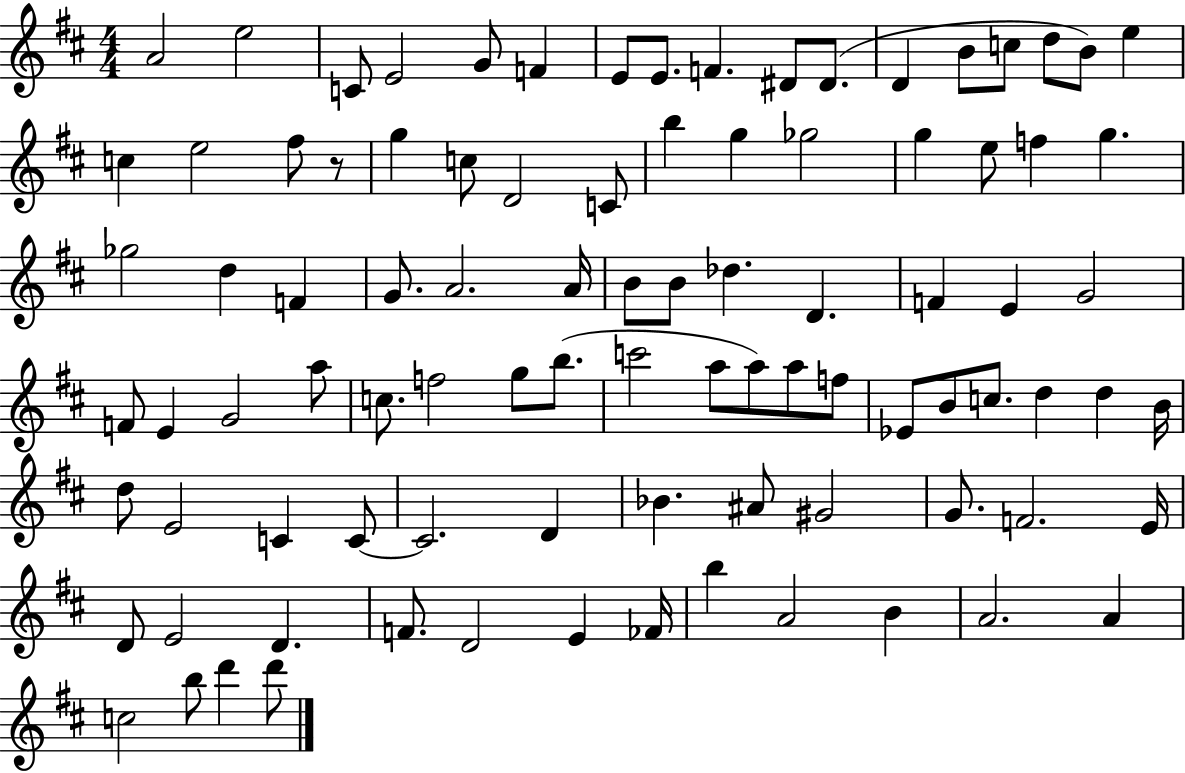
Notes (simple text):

A4/h E5/h C4/e E4/h G4/e F4/q E4/e E4/e. F4/q. D#4/e D#4/e. D4/q B4/e C5/e D5/e B4/e E5/q C5/q E5/h F#5/e R/e G5/q C5/e D4/h C4/e B5/q G5/q Gb5/h G5/q E5/e F5/q G5/q. Gb5/h D5/q F4/q G4/e. A4/h. A4/s B4/e B4/e Db5/q. D4/q. F4/q E4/q G4/h F4/e E4/q G4/h A5/e C5/e. F5/h G5/e B5/e. C6/h A5/e A5/e A5/e F5/e Eb4/e B4/e C5/e. D5/q D5/q B4/s D5/e E4/h C4/q C4/e C4/h. D4/q Bb4/q. A#4/e G#4/h G4/e. F4/h. E4/s D4/e E4/h D4/q. F4/e. D4/h E4/q Fb4/s B5/q A4/h B4/q A4/h. A4/q C5/h B5/e D6/q D6/e